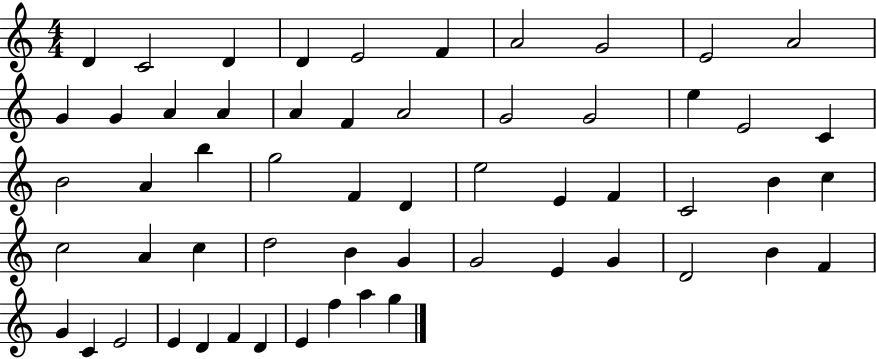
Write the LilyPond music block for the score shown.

{
  \clef treble
  \numericTimeSignature
  \time 4/4
  \key c \major
  d'4 c'2 d'4 | d'4 e'2 f'4 | a'2 g'2 | e'2 a'2 | \break g'4 g'4 a'4 a'4 | a'4 f'4 a'2 | g'2 g'2 | e''4 e'2 c'4 | \break b'2 a'4 b''4 | g''2 f'4 d'4 | e''2 e'4 f'4 | c'2 b'4 c''4 | \break c''2 a'4 c''4 | d''2 b'4 g'4 | g'2 e'4 g'4 | d'2 b'4 f'4 | \break g'4 c'4 e'2 | e'4 d'4 f'4 d'4 | e'4 f''4 a''4 g''4 | \bar "|."
}